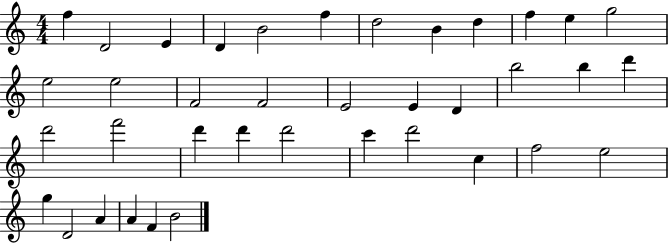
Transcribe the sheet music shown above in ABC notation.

X:1
T:
M:4/4
L:1/8
K:C
f2 D4 E2 | D2 B4 f2 | d4 B2 d2 | f2 e2 g4 |
e4 e4 | F4 F4 | E4 E2 D2 | b4 b2 d'2 |
d'4 f'4 | d'2 d'2 d'4 | c'2 d'4 c2 | f4 e4 |
g2 D4 A2 | A2 F2 B4 |]